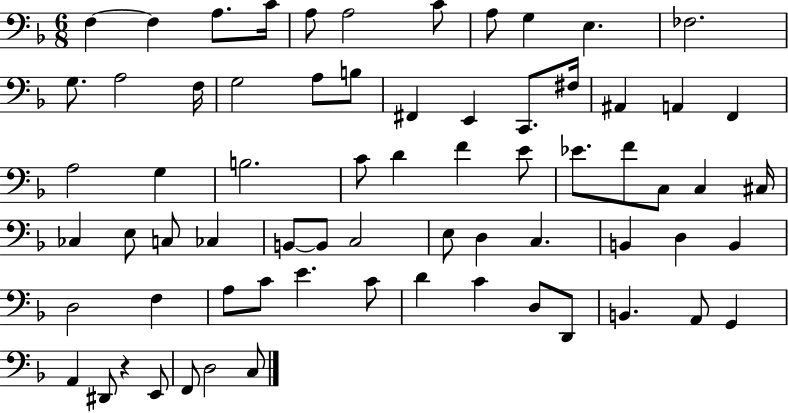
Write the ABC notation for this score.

X:1
T:
M:6/8
L:1/8
K:F clef=bass
F,2- F,2 A,3/2 C/2 | A, A,4 C | A, G,2 E,3 | _F,6 |
G,3/2 A,4 F,/2 | G,4 A, =B, | ^F,,2 E,,2 C,,3/2 ^F,/2 | ^A,,2 =A,,2 F,,2 |
A,4 G,2 | =B,6 | C D2 F2 E | _E3/2 F C, C,2 ^C,/2 |
_C,2 E, =C, _C,2 | =B,,- =B,, C,4 | E, D,2 C,3 | =B,,2 D,2 =B,,2 |
D,4 F,2 | A, C E3 C | D2 C2 D, D,, | =B,,3 A,, G,,2 |
A,,2 ^D,, z2 E,, | F,, D,4 C, |]